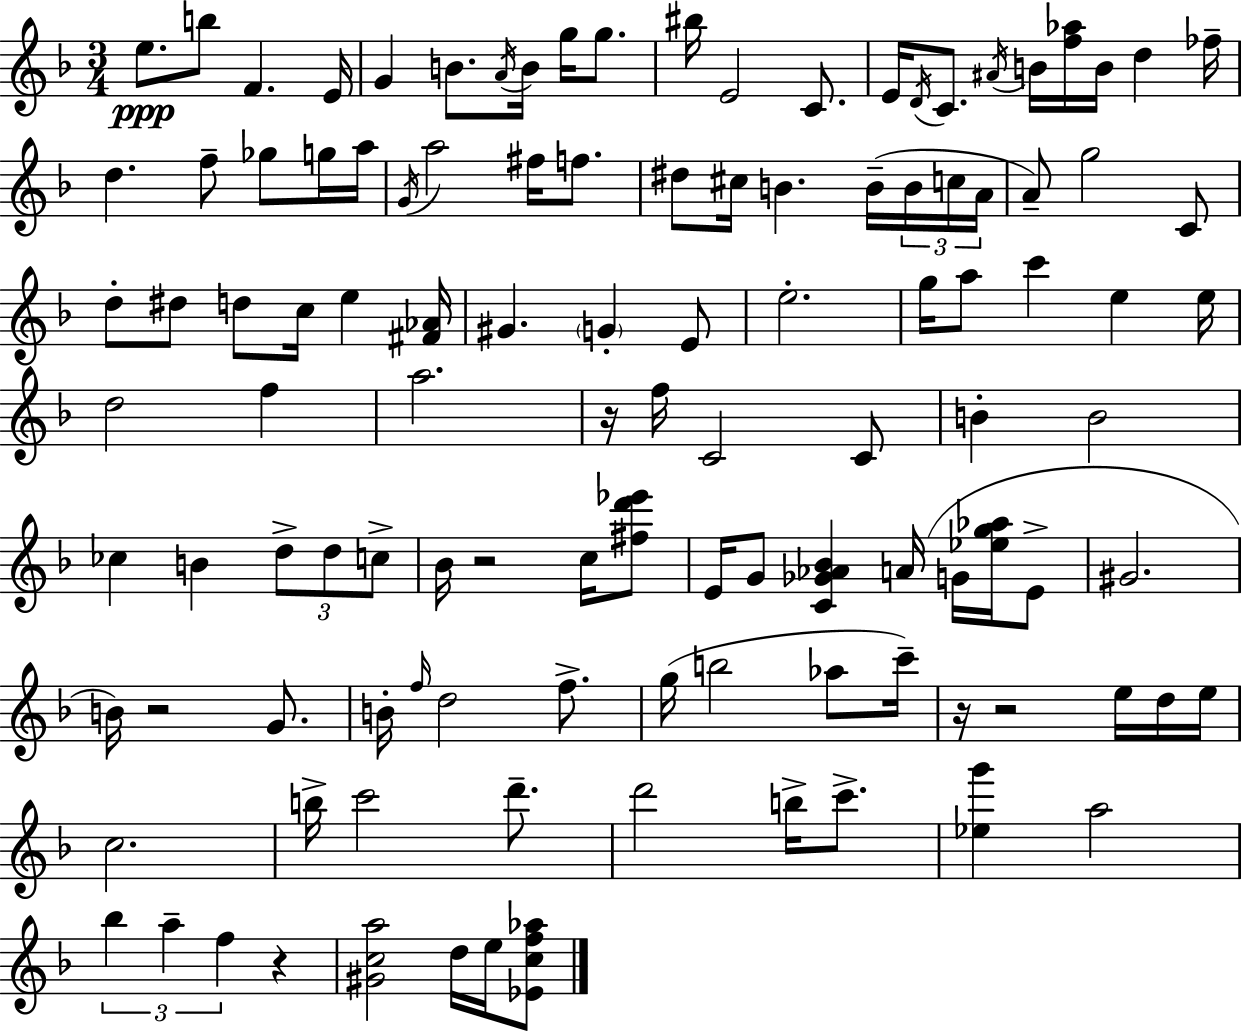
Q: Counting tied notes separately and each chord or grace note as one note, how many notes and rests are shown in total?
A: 115